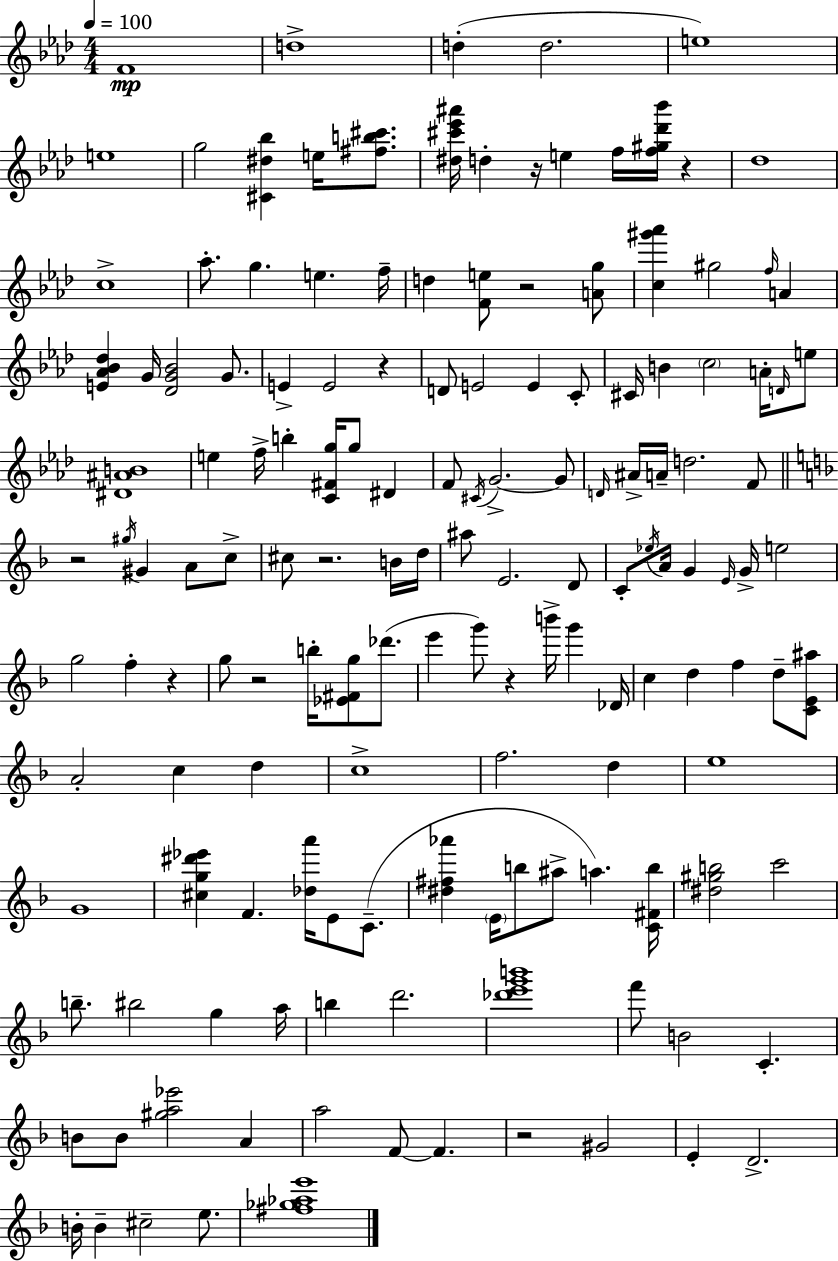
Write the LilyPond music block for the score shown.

{
  \clef treble
  \numericTimeSignature
  \time 4/4
  \key aes \major
  \tempo 4 = 100
  f'1\mp | d''1-> | d''4-.( d''2. | e''1) | \break e''1 | g''2 <cis' dis'' bes''>4 e''16 <fis'' b'' cis'''>8. | <dis'' cis''' ees''' ais'''>16 d''4-. r16 e''4 f''16 <f'' gis'' des''' bes'''>16 r4 | des''1 | \break c''1-> | aes''8.-. g''4. e''4. f''16-- | d''4 <f' e''>8 r2 <a' g''>8 | <c'' gis''' aes'''>4 gis''2 \grace { f''16 } a'4 | \break <e' aes' bes' des''>4 g'16 <des' g' bes'>2 g'8. | e'4-> e'2 r4 | d'8 e'2 e'4 c'8-. | cis'16 b'4 \parenthesize c''2 a'16-. \grace { d'16 } e''8 | \break <dis' ais' b'>1 | e''4 f''16-> b''4-. <c' fis' g''>16 g''8 dis'4 | f'8 \acciaccatura { cis'16 } g'2.->~ g'8 | \grace { d'16 } ais'16-> a'16-- d''2. f'8 | \break \bar "||" \break \key f \major r2 \acciaccatura { gis''16 } gis'4 a'8 c''8-> | cis''8 r2. b'16 d''16 | ais''8 e'2. d'8 | c'8-. \acciaccatura { ees''16 } a'16 g'4 \grace { e'16 } g'16-> e''2 | \break g''2 f''4-. r4 | g''8 r2 b''16-. <ees' fis' g''>8 des'''8.( | e'''4 g'''8) r4 b'''16-> g'''4 des'16 | c''4 d''4 f''4 d''8-- <c' e' ais''>8 | \break a'2-. c''4 d''4 | c''1-> | f''2. d''4 | e''1 | \break g'1 | <cis'' g'' dis''' ees'''>4 f'4. <des'' a'''>16 e'8 c'8.--( | <dis'' fis'' aes'''>4 \parenthesize e'16 b''8 ais''8-> a''4.) <c' fis' b''>16 | <dis'' gis'' b''>2 c'''2 | \break b''8.-- bis''2 g''4 a''16 | b''4 d'''2. | <des''' e''' g''' b'''>1 | f'''8 b'2 c'4.-. | \break b'8 b'8 <gis'' a'' ees'''>2 a'4 | a''2 f'8~ f'4. | r2 gis'2 | e'4-. d'2.-> | \break b'16-. b'4-- cis''2-- e''8. | <fis'' ges'' aes'' e'''>1 | \bar "|."
}